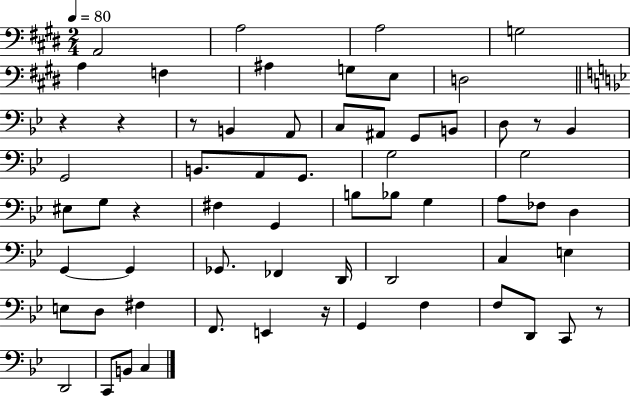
{
  \clef bass
  \numericTimeSignature
  \time 2/4
  \key e \major
  \tempo 4 = 80
  a,2 | a2 | a2 | g2 | \break a4 f4 | ais4 g8 e8 | d2 | \bar "||" \break \key g \minor r4 r4 | r8 b,4 a,8 | c8 ais,8 g,8 b,8 | d8 r8 bes,4 | \break g,2 | b,8. a,8 g,8. | g2 | g2 | \break eis8 g8 r4 | fis4 g,4 | b8 bes8 g4 | a8 fes8 d4 | \break g,4~ g,4 | ges,8. fes,4 d,16 | d,2 | c4 e4 | \break e8 d8 fis4 | f,8. e,4 r16 | g,4 f4 | f8 d,8 c,8 r8 | \break d,2 | c,8 b,8 c4 | \bar "|."
}